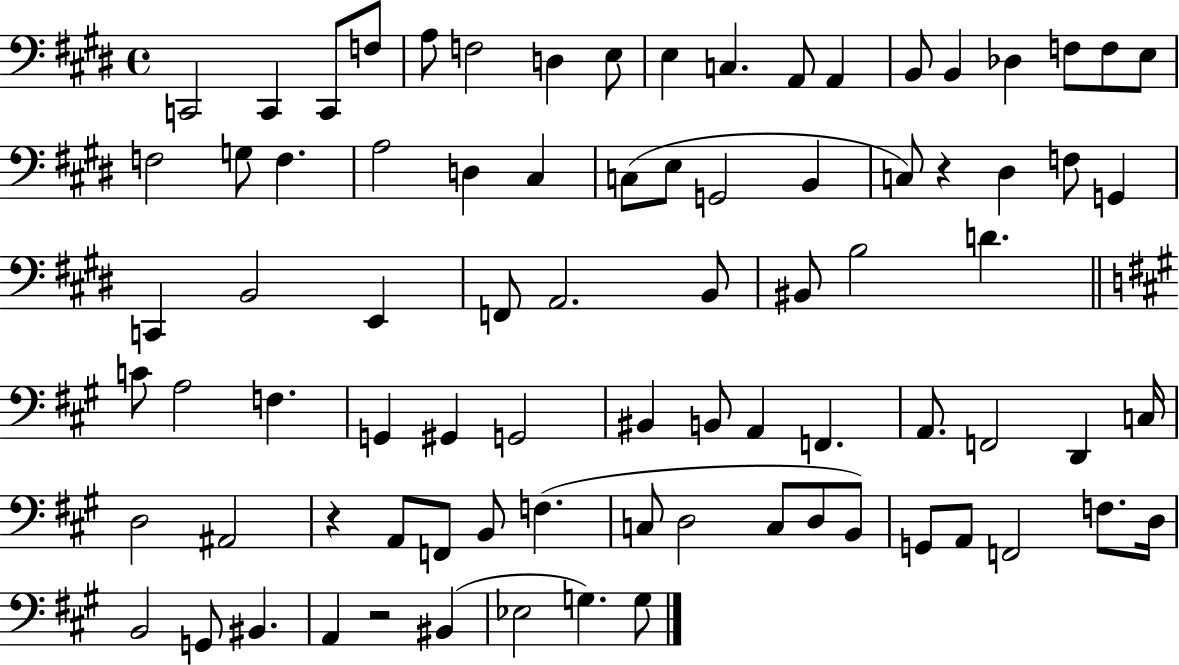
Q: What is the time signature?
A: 4/4